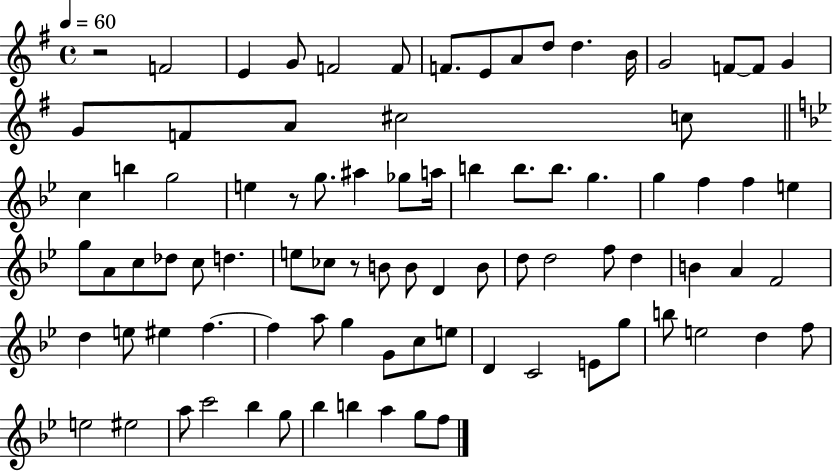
R/h F4/h E4/q G4/e F4/h F4/e F4/e. E4/e A4/e D5/e D5/q. B4/s G4/h F4/e F4/e G4/q G4/e F4/e A4/e C#5/h C5/e C5/q B5/q G5/h E5/q R/e G5/e. A#5/q Gb5/e A5/s B5/q B5/e. B5/e. G5/q. G5/q F5/q F5/q E5/q G5/e A4/e C5/e Db5/e C5/e D5/q. E5/e Cb5/e R/e B4/e B4/e D4/q B4/e D5/e D5/h F5/e D5/q B4/q A4/q F4/h D5/q E5/e E#5/q F5/q. F5/q A5/e G5/q G4/e C5/e E5/e D4/q C4/h E4/e G5/e B5/e E5/h D5/q F5/e E5/h E#5/h A5/e C6/h Bb5/q G5/e Bb5/q B5/q A5/q G5/e F5/e